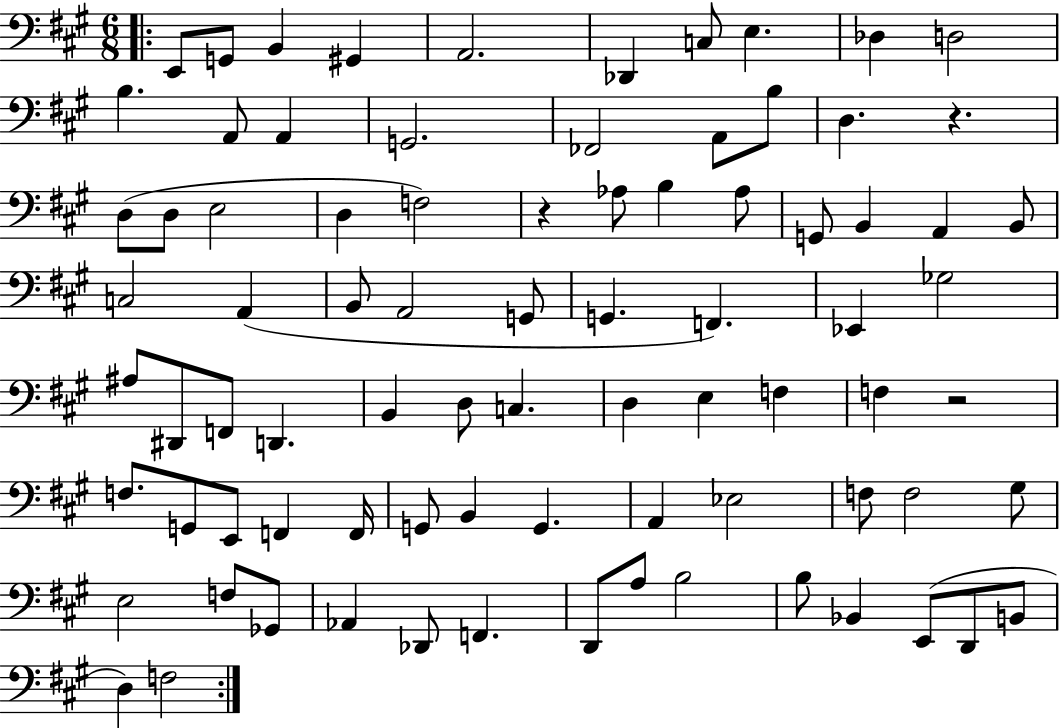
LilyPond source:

{
  \clef bass
  \numericTimeSignature
  \time 6/8
  \key a \major
  \repeat volta 2 { \bar ".|:" e,8 g,8 b,4 gis,4 | a,2. | des,4 c8 e4. | des4 d2 | \break b4. a,8 a,4 | g,2. | fes,2 a,8 b8 | d4. r4. | \break d8( d8 e2 | d4 f2) | r4 aes8 b4 aes8 | g,8 b,4 a,4 b,8 | \break c2 a,4( | b,8 a,2 g,8 | g,4. f,4.) | ees,4 ges2 | \break ais8 dis,8 f,8 d,4. | b,4 d8 c4. | d4 e4 f4 | f4 r2 | \break f8. g,8 e,8 f,4 f,16 | g,8 b,4 g,4. | a,4 ees2 | f8 f2 gis8 | \break e2 f8 ges,8 | aes,4 des,8 f,4. | d,8 a8 b2 | b8 bes,4 e,8( d,8 b,8 | \break d4) f2 | }
}